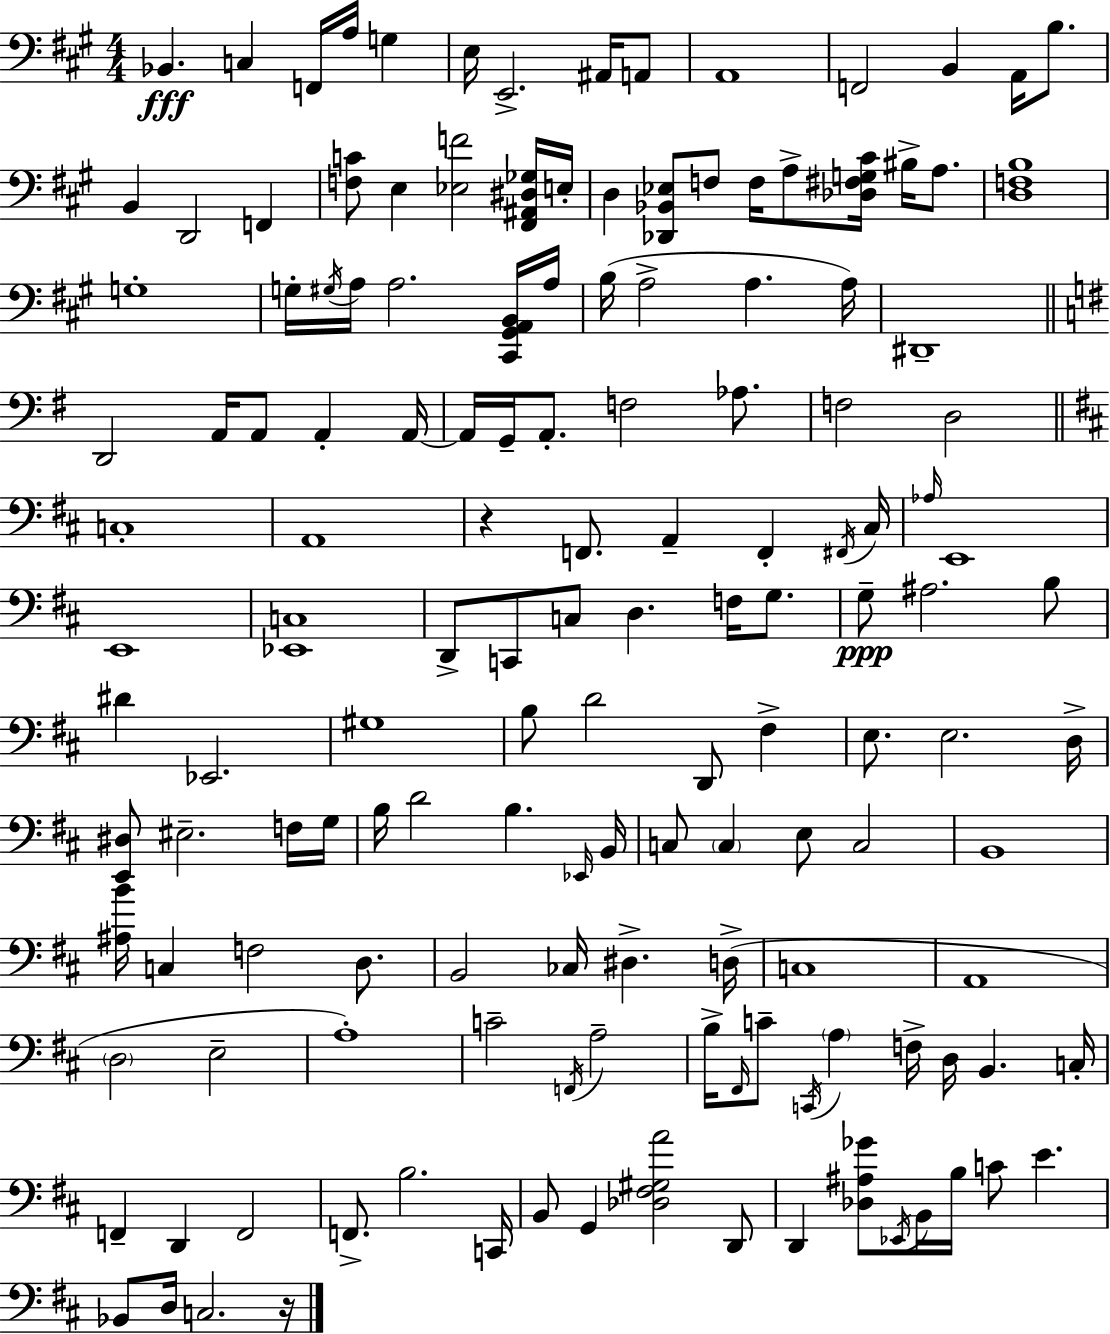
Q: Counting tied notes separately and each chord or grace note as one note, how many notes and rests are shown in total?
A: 146